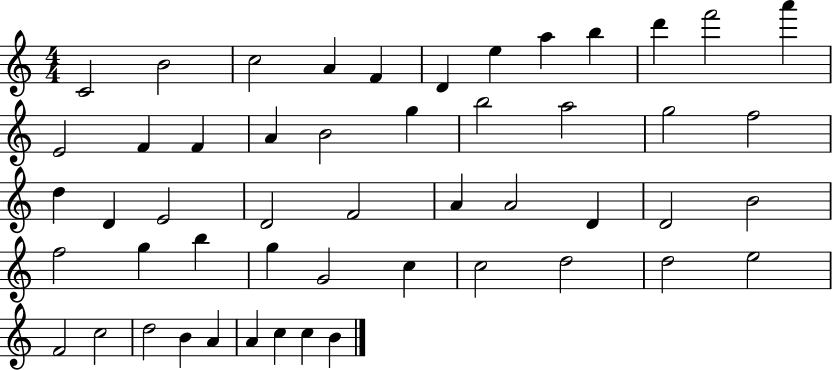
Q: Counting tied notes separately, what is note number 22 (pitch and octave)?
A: F5